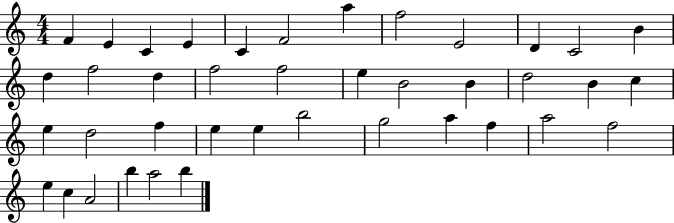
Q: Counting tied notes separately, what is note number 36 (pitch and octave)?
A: C5